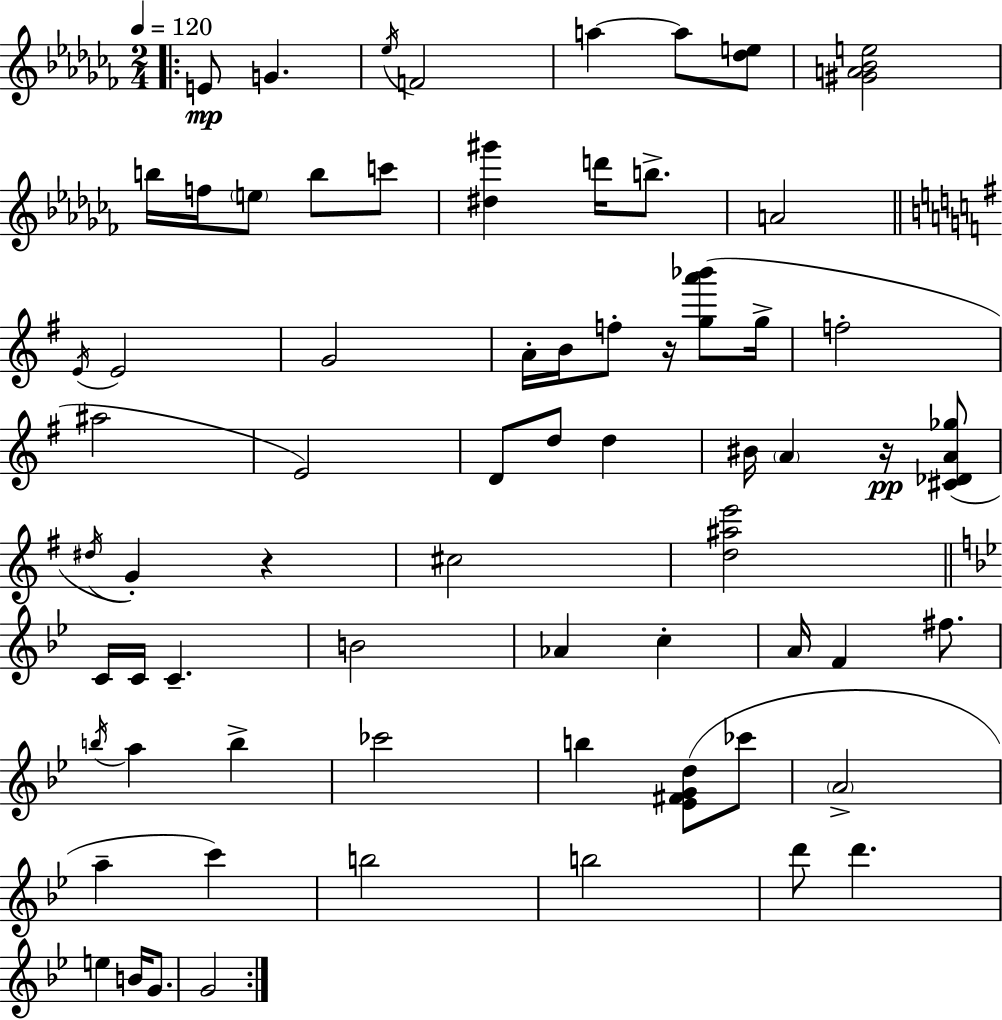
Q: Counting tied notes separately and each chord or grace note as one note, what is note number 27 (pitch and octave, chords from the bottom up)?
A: A#5